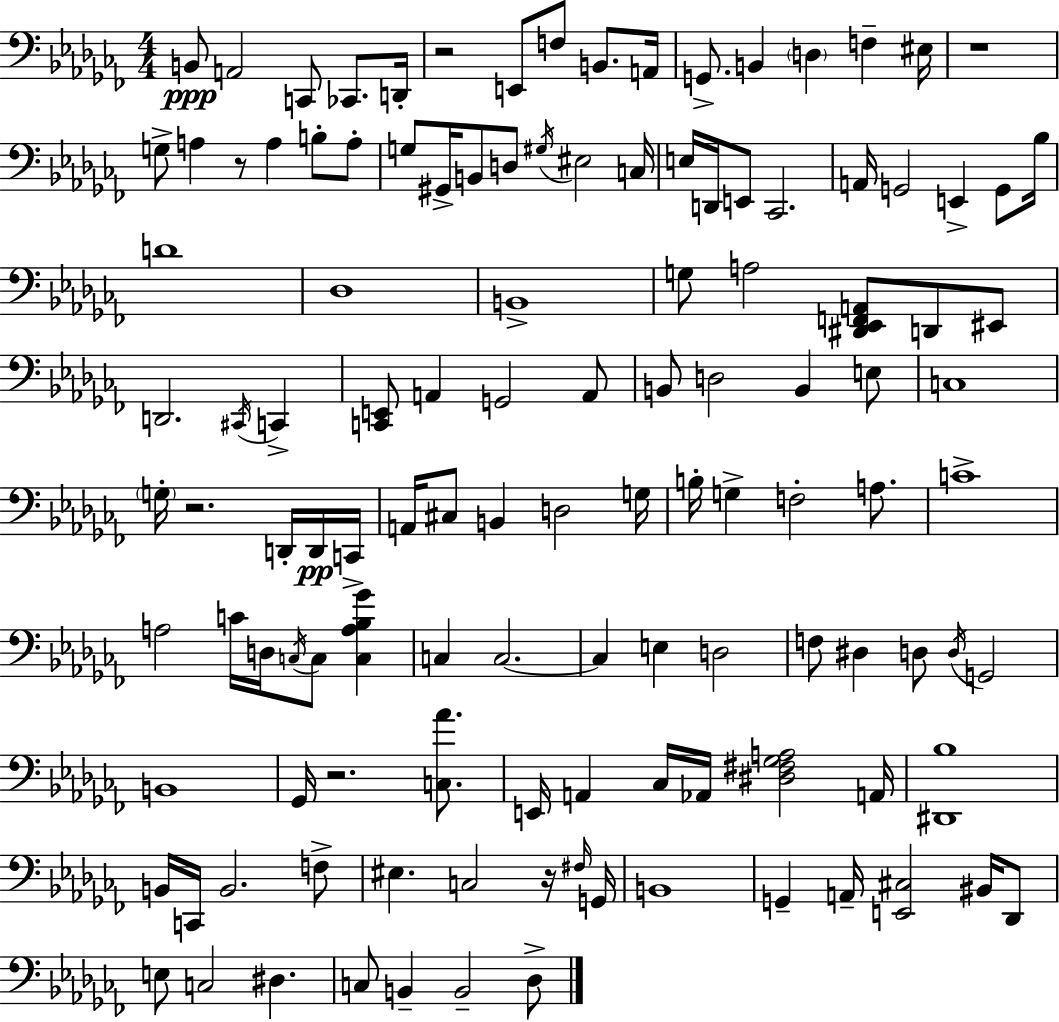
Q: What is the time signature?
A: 4/4